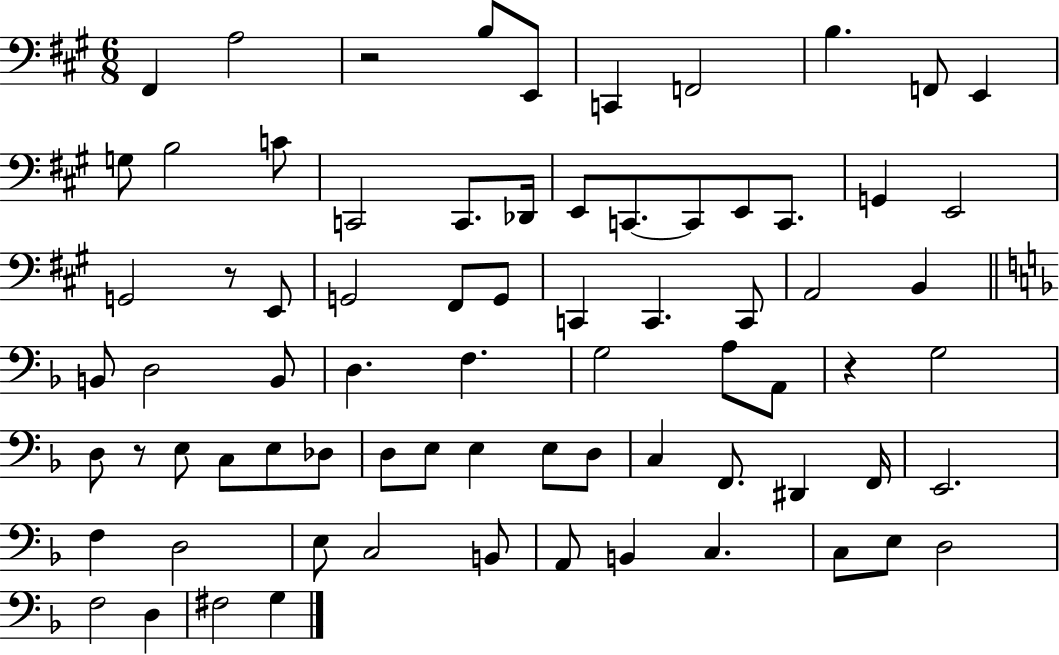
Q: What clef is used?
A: bass